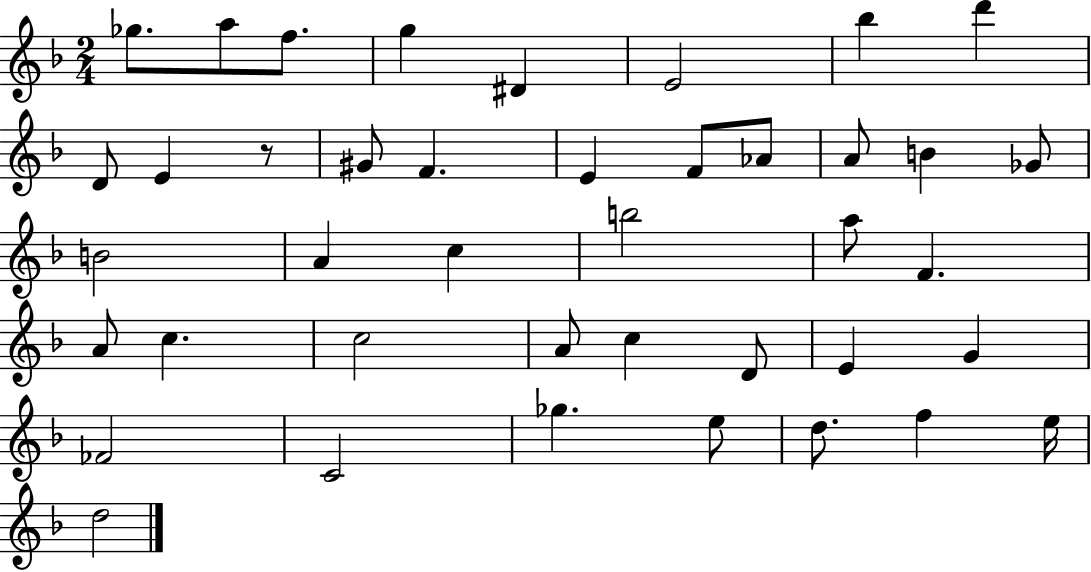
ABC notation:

X:1
T:
M:2/4
L:1/8
K:F
_g3/2 a f3/2 | g2 ^D2 | E4 | b2 d'2 |
D E2 z | ^G F3 | E2 F _A | A =B2 _G |
=B4 | A2 c2 | =b4 | a F3 |
A c3 | c4 | A c2 D | E2 G2 |
_F4 | C4 | _g3 e | d3/2 f2 e/2 |
d4 |]